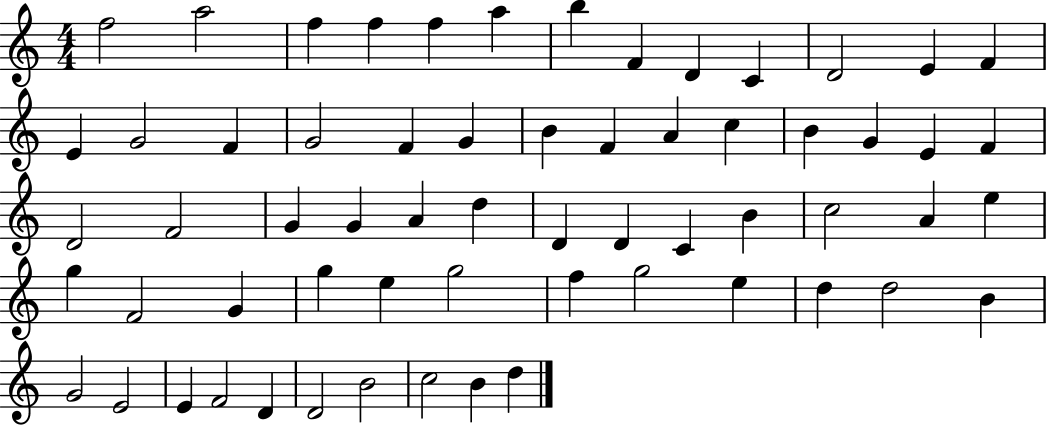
F5/h A5/h F5/q F5/q F5/q A5/q B5/q F4/q D4/q C4/q D4/h E4/q F4/q E4/q G4/h F4/q G4/h F4/q G4/q B4/q F4/q A4/q C5/q B4/q G4/q E4/q F4/q D4/h F4/h G4/q G4/q A4/q D5/q D4/q D4/q C4/q B4/q C5/h A4/q E5/q G5/q F4/h G4/q G5/q E5/q G5/h F5/q G5/h E5/q D5/q D5/h B4/q G4/h E4/h E4/q F4/h D4/q D4/h B4/h C5/h B4/q D5/q